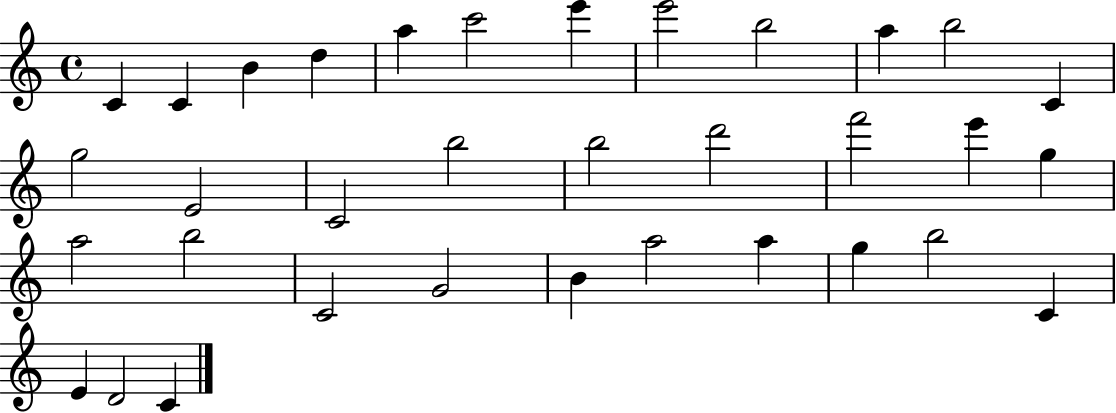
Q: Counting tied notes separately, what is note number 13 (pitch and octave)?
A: G5